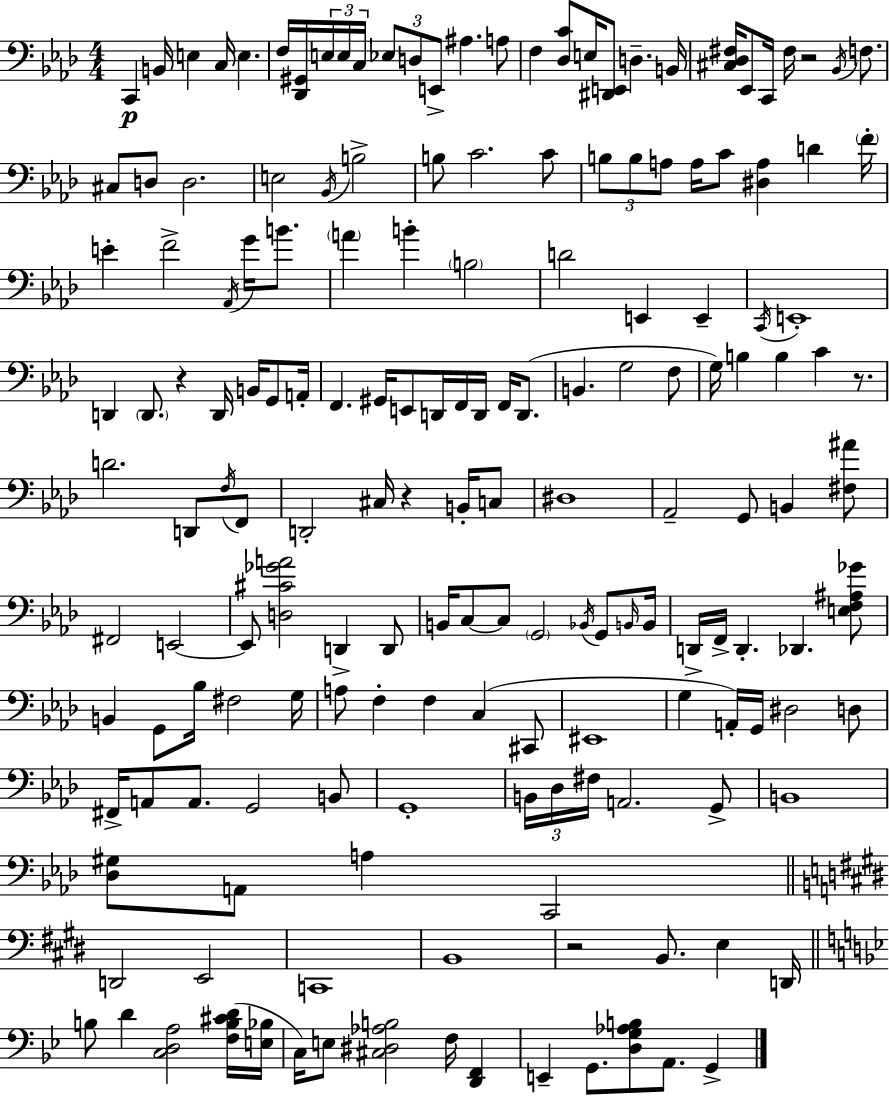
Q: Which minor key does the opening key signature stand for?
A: F minor